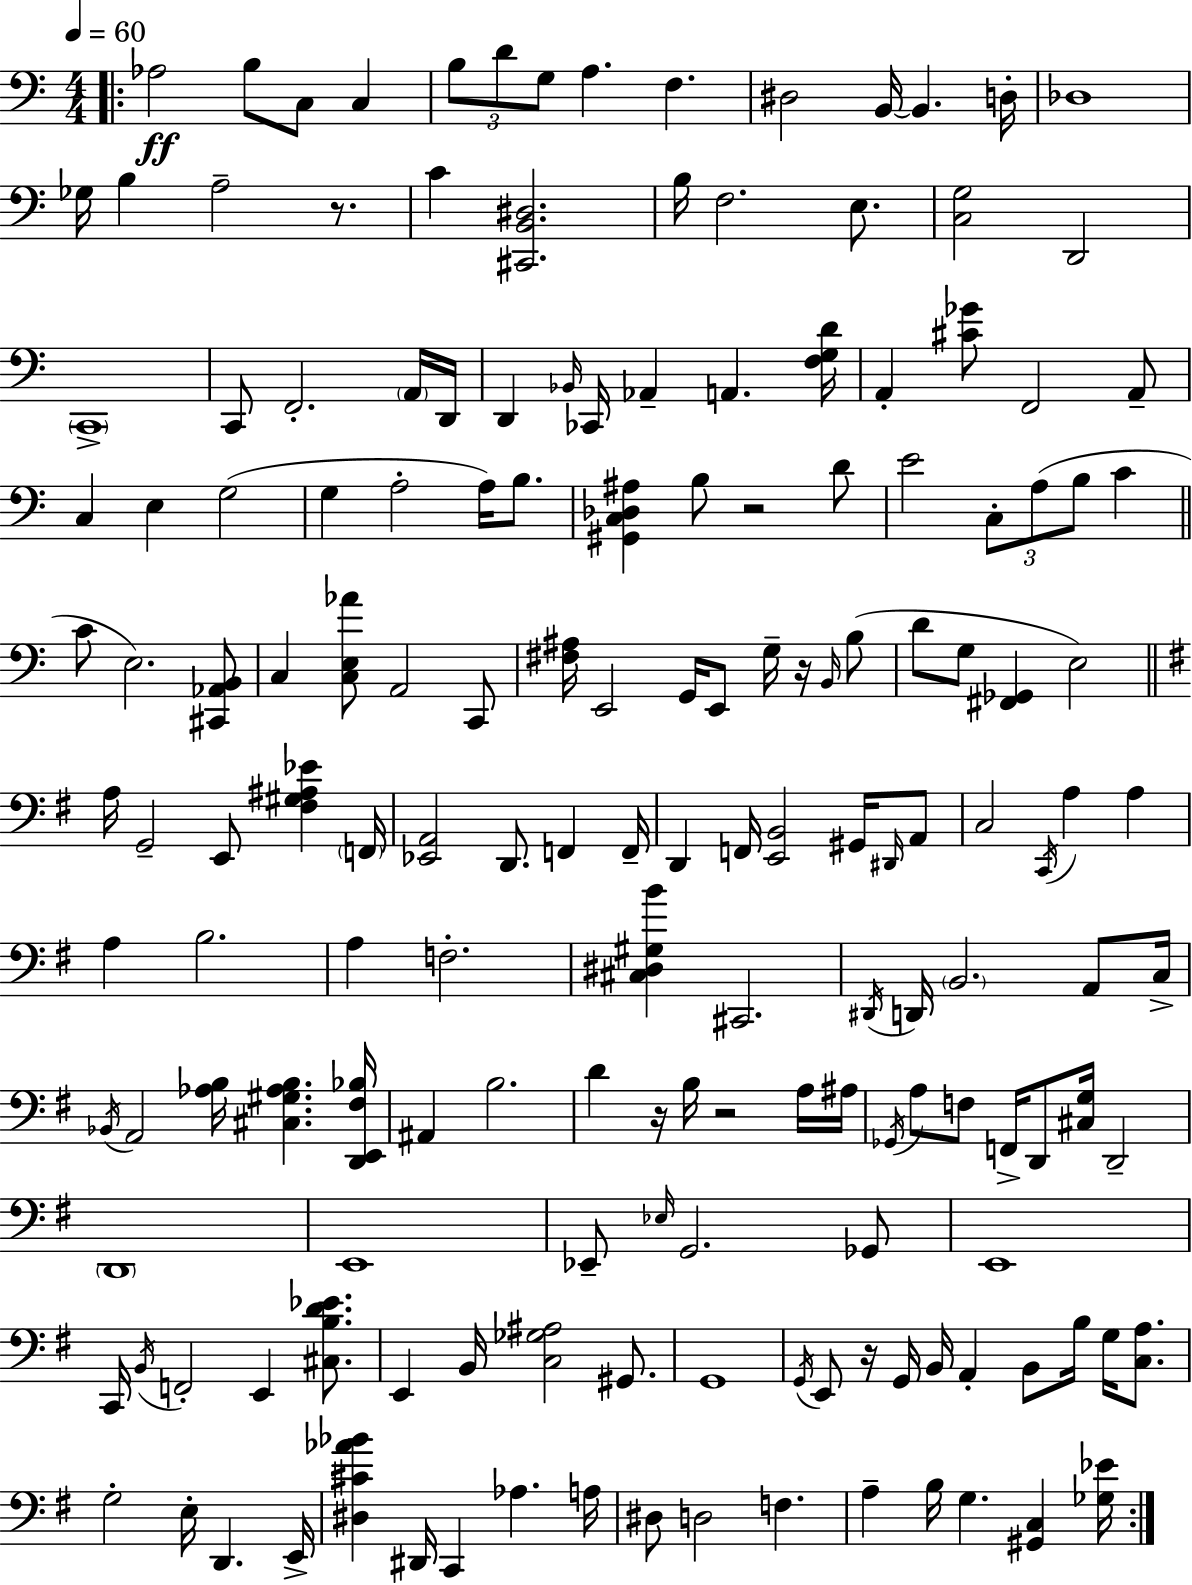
X:1
T:
M:4/4
L:1/8
Q:1/4=60
K:Am clef=bass
|: !ff!_A,4 B, C, C,2 | (3B, D G, A,3 F,3 | ^D,4 B,,/2- B,,3 .=D,/2 | _D,8 |
_G,/2 B,2 !tenuto!A,4 z3/2 | C2 [^C,,B,,^D,]6 | B,/2 F,6 E,3/2 | [C,G,]4 D,,4 |
!accent!C,,8 | C,, .F,,6 A,,/2 D,,/2 | D,,2 {_B,,/2} _C,,/2 !tenuto!_A,,2 =A,,3 [F,G,D]/2 | .A,,2 [^C_G] F,,4 !tenuto!A,, |
C,2 E,2 (G,4 | G,2 .A,4 A,/2) B,3/2 | [^G,,C,_D,^A,]2 B, z4 =D | E4 (3.C, (A, B, C2 ||
K:C clef=bass
C E,6) [^C,,_A,,B,,] | C,2 [C,E,_A] =A,,4 C,, | [^F,^A,]/2 E,,4 G,,/2 E,, !tenuto!G,/2 z/2 {B,,/2} (B, | D G, [^F,,_G,,]2 E,4) ||
K:G clef=bass
A,/2 !tenuto!G,,4 E,, [F,^G,^A,_E]2 =F,,/2 | [_E,,A,,]4 D,,3/2 =F,,2 !tenuto!=F,,/2 | D,,2 =F,,/2 [E,,B,,]4 ^G,,/2 {^D,,/2} A,, | C,4 {/C,,/2} A,2 A,2 |
A,2 B,6 | A,2 .=F,6 | [^C,^D,^G,B]2 ^C,,6 | {/^D,,/2} =D,,/2 B,,6 A,, !accent!C,/2 |
{/_B,,/2} A,,4 [_A,=B,]/2 [^C,^G,_A,=B,]3 [D,,E,,F,_B,]/2 | ^A,,2 B,6 | D2 z/2 B,/2 z4 A,/2 ^A,/2 | {/_G,,/2} A, =F, !accent!=F,,/2 D,, [^C,=G,]/2 !tenuto!D,,4 |
D,,8 | E,,8 | !tenuto!_E,, {_E,/2} G,,6 _G,, | E,,8 |
C,,/2 {/B,,/2} .=F,,4 E,,2 [^C,B,D_E]3/2 | E,,2 B,,/2 [C,_G,^A,]4 ^G,,3/2 | G,,8 | {/G,,/2} E,, z/2 G,,/2 B,,/2 .A,,2 B,, B,/2 G,/2 [C,A,]3/2 |
.G,4 .E,/2 D,,3 !accent!E,,/2 | [^D,^C_A_B]2 ^D,,/2 =C,,2 _A,3 =A,/2 | ^D, =D,4 =F,3 | !tenuto!A,2 B,/2 G,3 [^G,,C,]2 [_G,_E]/2 :|